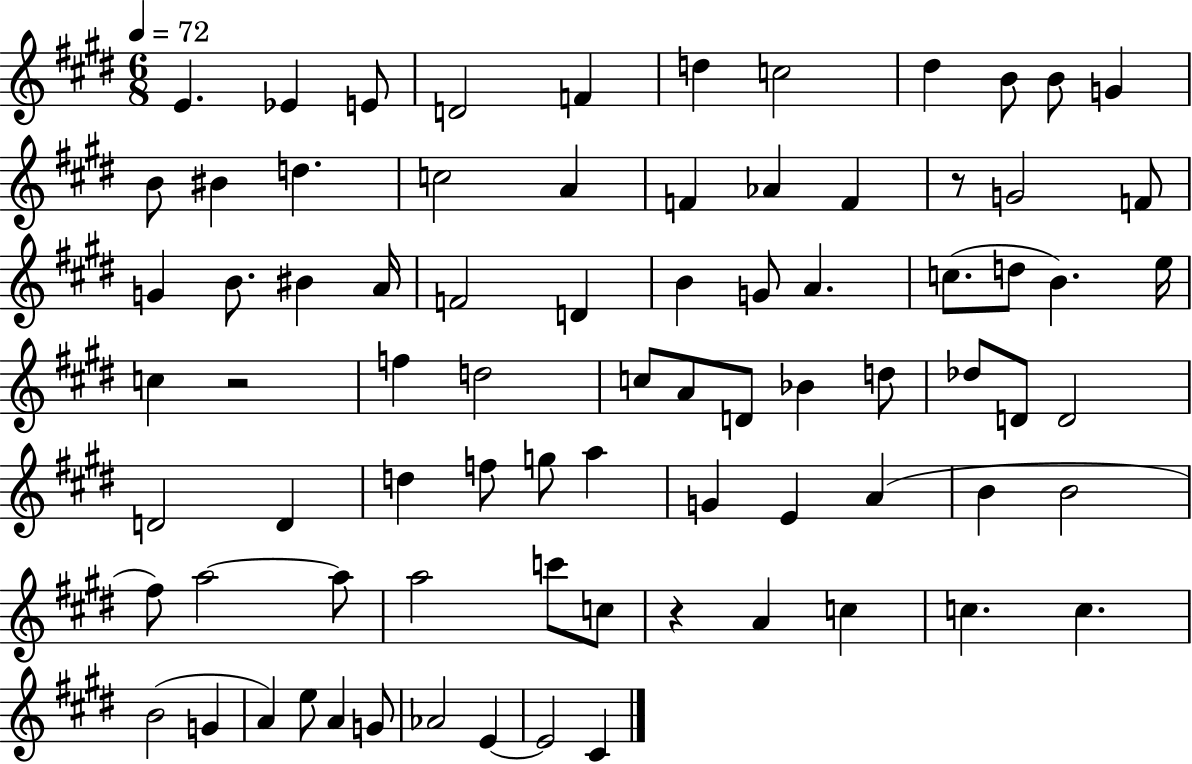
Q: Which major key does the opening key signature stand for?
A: E major